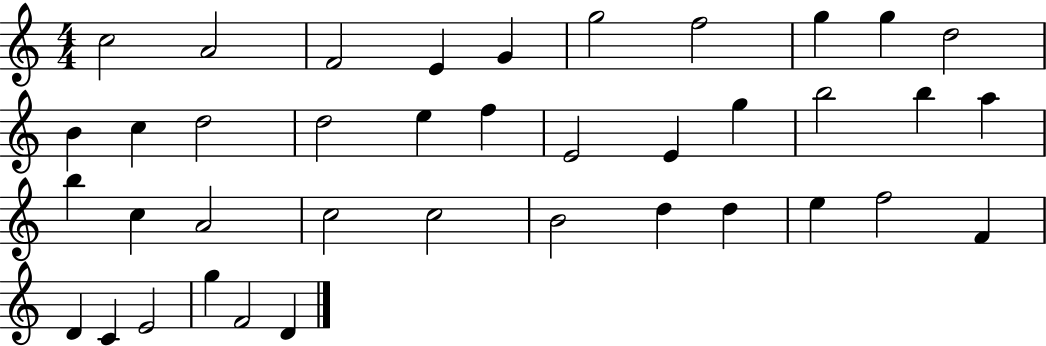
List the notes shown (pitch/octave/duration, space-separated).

C5/h A4/h F4/h E4/q G4/q G5/h F5/h G5/q G5/q D5/h B4/q C5/q D5/h D5/h E5/q F5/q E4/h E4/q G5/q B5/h B5/q A5/q B5/q C5/q A4/h C5/h C5/h B4/h D5/q D5/q E5/q F5/h F4/q D4/q C4/q E4/h G5/q F4/h D4/q